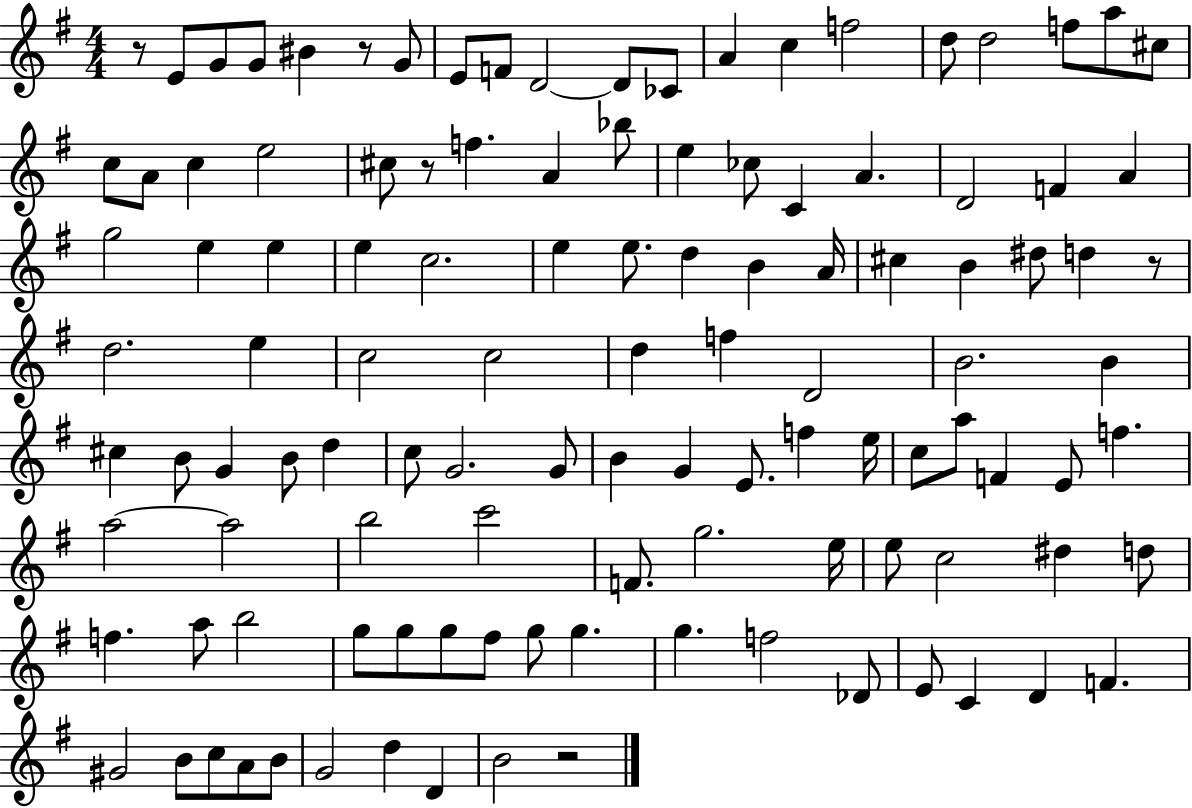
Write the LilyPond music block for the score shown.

{
  \clef treble
  \numericTimeSignature
  \time 4/4
  \key g \major
  r8 e'8 g'8 g'8 bis'4 r8 g'8 | e'8 f'8 d'2~ d'8 ces'8 | a'4 c''4 f''2 | d''8 d''2 f''8 a''8 cis''8 | \break c''8 a'8 c''4 e''2 | cis''8 r8 f''4. a'4 bes''8 | e''4 ces''8 c'4 a'4. | d'2 f'4 a'4 | \break g''2 e''4 e''4 | e''4 c''2. | e''4 e''8. d''4 b'4 a'16 | cis''4 b'4 dis''8 d''4 r8 | \break d''2. e''4 | c''2 c''2 | d''4 f''4 d'2 | b'2. b'4 | \break cis''4 b'8 g'4 b'8 d''4 | c''8 g'2. g'8 | b'4 g'4 e'8. f''4 e''16 | c''8 a''8 f'4 e'8 f''4. | \break a''2~ a''2 | b''2 c'''2 | f'8. g''2. e''16 | e''8 c''2 dis''4 d''8 | \break f''4. a''8 b''2 | g''8 g''8 g''8 fis''8 g''8 g''4. | g''4. f''2 des'8 | e'8 c'4 d'4 f'4. | \break gis'2 b'8 c''8 a'8 b'8 | g'2 d''4 d'4 | b'2 r2 | \bar "|."
}